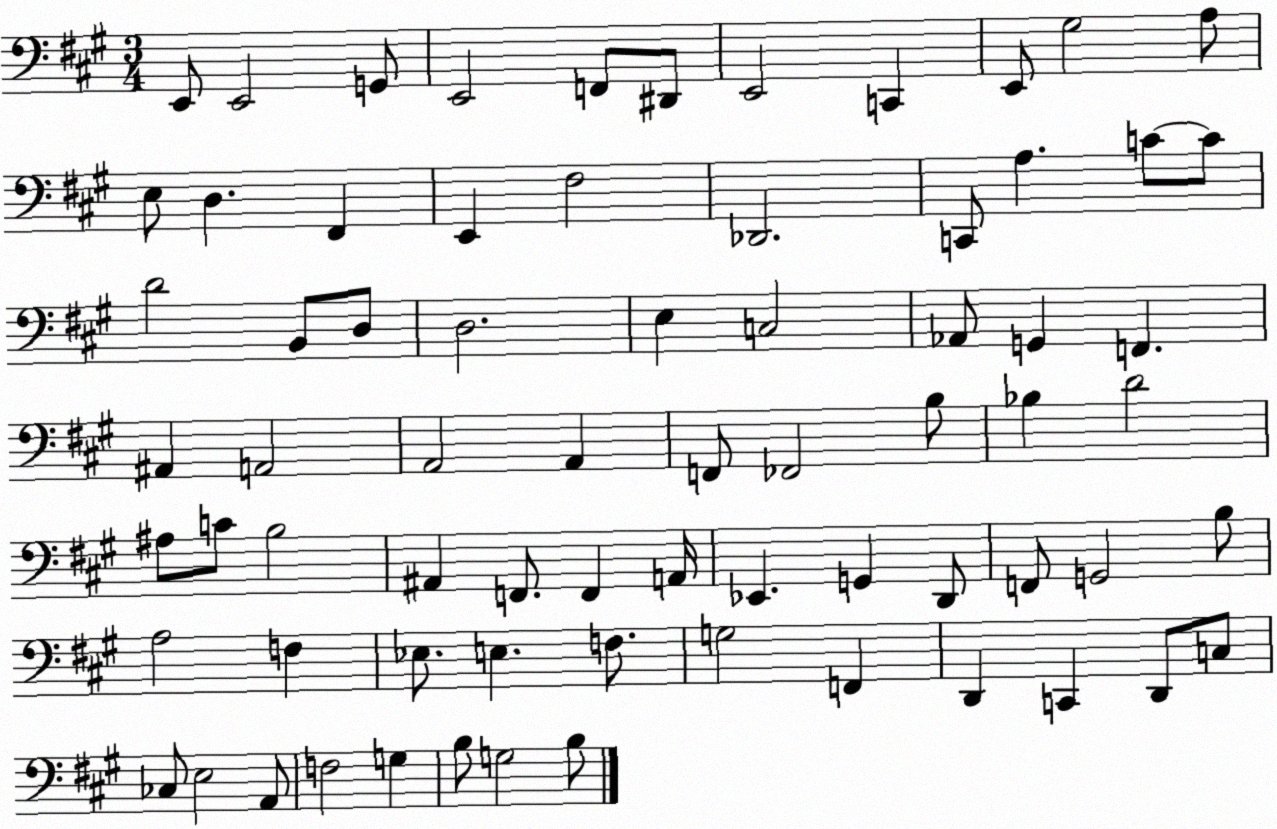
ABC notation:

X:1
T:
M:3/4
L:1/8
K:A clef=bass
E,, E,,4 =G,, | E,,4 =F,, ^D,, | E,,4 =C,,2 | E,, G,4 A, |
E, D,3 F,,2 | E,,2 F,4 | _D,,6 | =C,, A,3 =C- =C |
D4 B,, D, | D,6 | E,2 =C,4 | _A,, =G,,2 =F,,3 |
^A,,2 =A,,4 | A,,4 A,,2 | =F,, _F,,4 B, | _B,2 D4 |
^A, =C B,4 | ^A,,2 =F,,3/2 =F,,2 =A,,/2 | _E,,3 =G,,2 D,, | =F,, =G,,4 B, |
A,4 =F,2 | _E,3/2 =E,3 =F,3/2 | =G,4 =F,,2 | D,,2 =C,,2 D,, =C, |
_C, E,4 A,, | =F,4 =G,2 | B, =G,4 B, |]